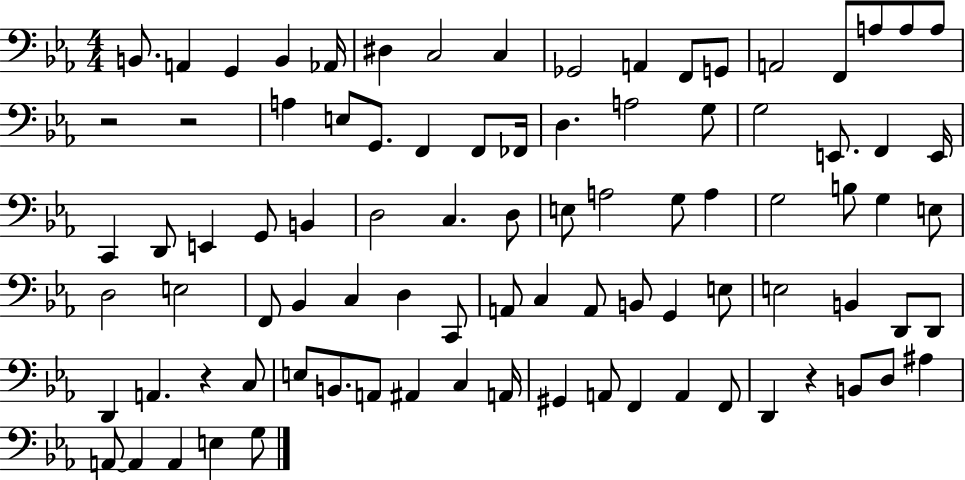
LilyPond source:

{
  \clef bass
  \numericTimeSignature
  \time 4/4
  \key ees \major
  b,8. a,4 g,4 b,4 aes,16 | dis4 c2 c4 | ges,2 a,4 f,8 g,8 | a,2 f,8 a8 a8 a8 | \break r2 r2 | a4 e8 g,8. f,4 f,8 fes,16 | d4. a2 g8 | g2 e,8. f,4 e,16 | \break c,4 d,8 e,4 g,8 b,4 | d2 c4. d8 | e8 a2 g8 a4 | g2 b8 g4 e8 | \break d2 e2 | f,8 bes,4 c4 d4 c,8 | a,8 c4 a,8 b,8 g,4 e8 | e2 b,4 d,8 d,8 | \break d,4 a,4. r4 c8 | e8 b,8. a,8 ais,4 c4 a,16 | gis,4 a,8 f,4 a,4 f,8 | d,4 r4 b,8 d8 ais4 | \break a,8~ a,4 a,4 e4 g8 | \bar "|."
}